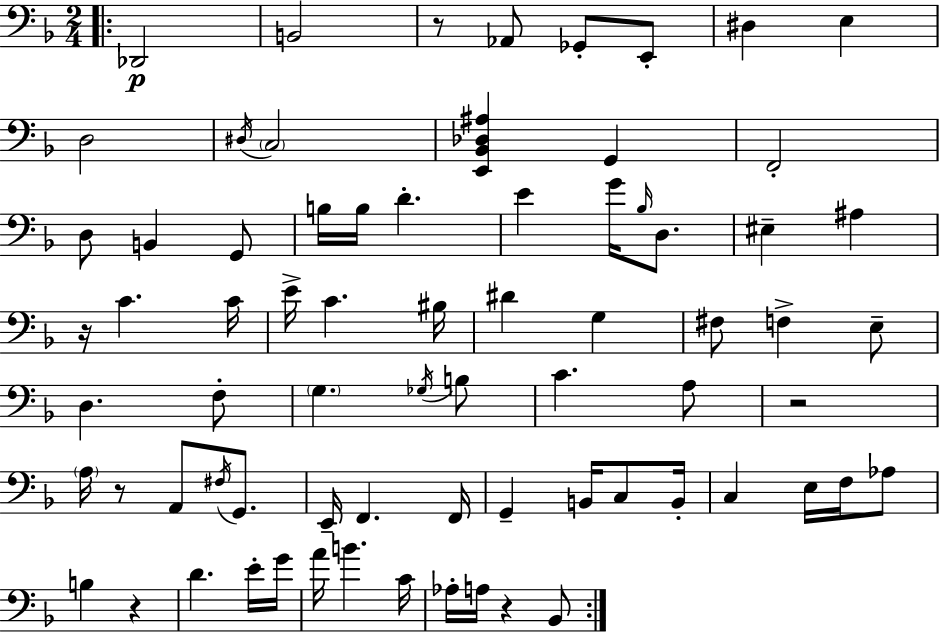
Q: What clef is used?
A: bass